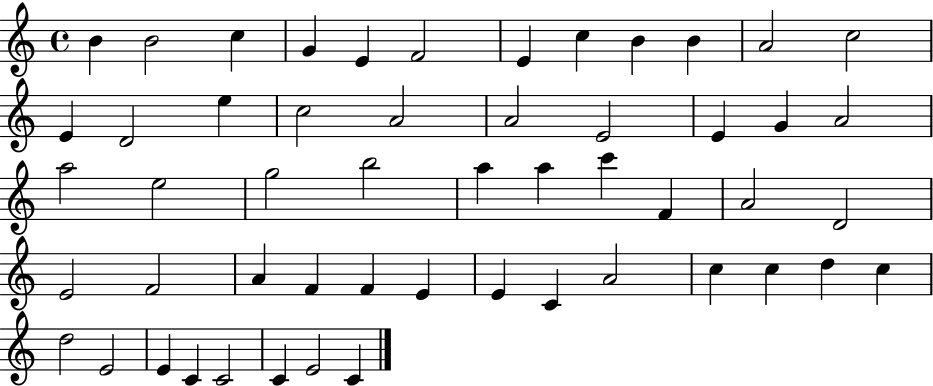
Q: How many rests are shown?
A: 0